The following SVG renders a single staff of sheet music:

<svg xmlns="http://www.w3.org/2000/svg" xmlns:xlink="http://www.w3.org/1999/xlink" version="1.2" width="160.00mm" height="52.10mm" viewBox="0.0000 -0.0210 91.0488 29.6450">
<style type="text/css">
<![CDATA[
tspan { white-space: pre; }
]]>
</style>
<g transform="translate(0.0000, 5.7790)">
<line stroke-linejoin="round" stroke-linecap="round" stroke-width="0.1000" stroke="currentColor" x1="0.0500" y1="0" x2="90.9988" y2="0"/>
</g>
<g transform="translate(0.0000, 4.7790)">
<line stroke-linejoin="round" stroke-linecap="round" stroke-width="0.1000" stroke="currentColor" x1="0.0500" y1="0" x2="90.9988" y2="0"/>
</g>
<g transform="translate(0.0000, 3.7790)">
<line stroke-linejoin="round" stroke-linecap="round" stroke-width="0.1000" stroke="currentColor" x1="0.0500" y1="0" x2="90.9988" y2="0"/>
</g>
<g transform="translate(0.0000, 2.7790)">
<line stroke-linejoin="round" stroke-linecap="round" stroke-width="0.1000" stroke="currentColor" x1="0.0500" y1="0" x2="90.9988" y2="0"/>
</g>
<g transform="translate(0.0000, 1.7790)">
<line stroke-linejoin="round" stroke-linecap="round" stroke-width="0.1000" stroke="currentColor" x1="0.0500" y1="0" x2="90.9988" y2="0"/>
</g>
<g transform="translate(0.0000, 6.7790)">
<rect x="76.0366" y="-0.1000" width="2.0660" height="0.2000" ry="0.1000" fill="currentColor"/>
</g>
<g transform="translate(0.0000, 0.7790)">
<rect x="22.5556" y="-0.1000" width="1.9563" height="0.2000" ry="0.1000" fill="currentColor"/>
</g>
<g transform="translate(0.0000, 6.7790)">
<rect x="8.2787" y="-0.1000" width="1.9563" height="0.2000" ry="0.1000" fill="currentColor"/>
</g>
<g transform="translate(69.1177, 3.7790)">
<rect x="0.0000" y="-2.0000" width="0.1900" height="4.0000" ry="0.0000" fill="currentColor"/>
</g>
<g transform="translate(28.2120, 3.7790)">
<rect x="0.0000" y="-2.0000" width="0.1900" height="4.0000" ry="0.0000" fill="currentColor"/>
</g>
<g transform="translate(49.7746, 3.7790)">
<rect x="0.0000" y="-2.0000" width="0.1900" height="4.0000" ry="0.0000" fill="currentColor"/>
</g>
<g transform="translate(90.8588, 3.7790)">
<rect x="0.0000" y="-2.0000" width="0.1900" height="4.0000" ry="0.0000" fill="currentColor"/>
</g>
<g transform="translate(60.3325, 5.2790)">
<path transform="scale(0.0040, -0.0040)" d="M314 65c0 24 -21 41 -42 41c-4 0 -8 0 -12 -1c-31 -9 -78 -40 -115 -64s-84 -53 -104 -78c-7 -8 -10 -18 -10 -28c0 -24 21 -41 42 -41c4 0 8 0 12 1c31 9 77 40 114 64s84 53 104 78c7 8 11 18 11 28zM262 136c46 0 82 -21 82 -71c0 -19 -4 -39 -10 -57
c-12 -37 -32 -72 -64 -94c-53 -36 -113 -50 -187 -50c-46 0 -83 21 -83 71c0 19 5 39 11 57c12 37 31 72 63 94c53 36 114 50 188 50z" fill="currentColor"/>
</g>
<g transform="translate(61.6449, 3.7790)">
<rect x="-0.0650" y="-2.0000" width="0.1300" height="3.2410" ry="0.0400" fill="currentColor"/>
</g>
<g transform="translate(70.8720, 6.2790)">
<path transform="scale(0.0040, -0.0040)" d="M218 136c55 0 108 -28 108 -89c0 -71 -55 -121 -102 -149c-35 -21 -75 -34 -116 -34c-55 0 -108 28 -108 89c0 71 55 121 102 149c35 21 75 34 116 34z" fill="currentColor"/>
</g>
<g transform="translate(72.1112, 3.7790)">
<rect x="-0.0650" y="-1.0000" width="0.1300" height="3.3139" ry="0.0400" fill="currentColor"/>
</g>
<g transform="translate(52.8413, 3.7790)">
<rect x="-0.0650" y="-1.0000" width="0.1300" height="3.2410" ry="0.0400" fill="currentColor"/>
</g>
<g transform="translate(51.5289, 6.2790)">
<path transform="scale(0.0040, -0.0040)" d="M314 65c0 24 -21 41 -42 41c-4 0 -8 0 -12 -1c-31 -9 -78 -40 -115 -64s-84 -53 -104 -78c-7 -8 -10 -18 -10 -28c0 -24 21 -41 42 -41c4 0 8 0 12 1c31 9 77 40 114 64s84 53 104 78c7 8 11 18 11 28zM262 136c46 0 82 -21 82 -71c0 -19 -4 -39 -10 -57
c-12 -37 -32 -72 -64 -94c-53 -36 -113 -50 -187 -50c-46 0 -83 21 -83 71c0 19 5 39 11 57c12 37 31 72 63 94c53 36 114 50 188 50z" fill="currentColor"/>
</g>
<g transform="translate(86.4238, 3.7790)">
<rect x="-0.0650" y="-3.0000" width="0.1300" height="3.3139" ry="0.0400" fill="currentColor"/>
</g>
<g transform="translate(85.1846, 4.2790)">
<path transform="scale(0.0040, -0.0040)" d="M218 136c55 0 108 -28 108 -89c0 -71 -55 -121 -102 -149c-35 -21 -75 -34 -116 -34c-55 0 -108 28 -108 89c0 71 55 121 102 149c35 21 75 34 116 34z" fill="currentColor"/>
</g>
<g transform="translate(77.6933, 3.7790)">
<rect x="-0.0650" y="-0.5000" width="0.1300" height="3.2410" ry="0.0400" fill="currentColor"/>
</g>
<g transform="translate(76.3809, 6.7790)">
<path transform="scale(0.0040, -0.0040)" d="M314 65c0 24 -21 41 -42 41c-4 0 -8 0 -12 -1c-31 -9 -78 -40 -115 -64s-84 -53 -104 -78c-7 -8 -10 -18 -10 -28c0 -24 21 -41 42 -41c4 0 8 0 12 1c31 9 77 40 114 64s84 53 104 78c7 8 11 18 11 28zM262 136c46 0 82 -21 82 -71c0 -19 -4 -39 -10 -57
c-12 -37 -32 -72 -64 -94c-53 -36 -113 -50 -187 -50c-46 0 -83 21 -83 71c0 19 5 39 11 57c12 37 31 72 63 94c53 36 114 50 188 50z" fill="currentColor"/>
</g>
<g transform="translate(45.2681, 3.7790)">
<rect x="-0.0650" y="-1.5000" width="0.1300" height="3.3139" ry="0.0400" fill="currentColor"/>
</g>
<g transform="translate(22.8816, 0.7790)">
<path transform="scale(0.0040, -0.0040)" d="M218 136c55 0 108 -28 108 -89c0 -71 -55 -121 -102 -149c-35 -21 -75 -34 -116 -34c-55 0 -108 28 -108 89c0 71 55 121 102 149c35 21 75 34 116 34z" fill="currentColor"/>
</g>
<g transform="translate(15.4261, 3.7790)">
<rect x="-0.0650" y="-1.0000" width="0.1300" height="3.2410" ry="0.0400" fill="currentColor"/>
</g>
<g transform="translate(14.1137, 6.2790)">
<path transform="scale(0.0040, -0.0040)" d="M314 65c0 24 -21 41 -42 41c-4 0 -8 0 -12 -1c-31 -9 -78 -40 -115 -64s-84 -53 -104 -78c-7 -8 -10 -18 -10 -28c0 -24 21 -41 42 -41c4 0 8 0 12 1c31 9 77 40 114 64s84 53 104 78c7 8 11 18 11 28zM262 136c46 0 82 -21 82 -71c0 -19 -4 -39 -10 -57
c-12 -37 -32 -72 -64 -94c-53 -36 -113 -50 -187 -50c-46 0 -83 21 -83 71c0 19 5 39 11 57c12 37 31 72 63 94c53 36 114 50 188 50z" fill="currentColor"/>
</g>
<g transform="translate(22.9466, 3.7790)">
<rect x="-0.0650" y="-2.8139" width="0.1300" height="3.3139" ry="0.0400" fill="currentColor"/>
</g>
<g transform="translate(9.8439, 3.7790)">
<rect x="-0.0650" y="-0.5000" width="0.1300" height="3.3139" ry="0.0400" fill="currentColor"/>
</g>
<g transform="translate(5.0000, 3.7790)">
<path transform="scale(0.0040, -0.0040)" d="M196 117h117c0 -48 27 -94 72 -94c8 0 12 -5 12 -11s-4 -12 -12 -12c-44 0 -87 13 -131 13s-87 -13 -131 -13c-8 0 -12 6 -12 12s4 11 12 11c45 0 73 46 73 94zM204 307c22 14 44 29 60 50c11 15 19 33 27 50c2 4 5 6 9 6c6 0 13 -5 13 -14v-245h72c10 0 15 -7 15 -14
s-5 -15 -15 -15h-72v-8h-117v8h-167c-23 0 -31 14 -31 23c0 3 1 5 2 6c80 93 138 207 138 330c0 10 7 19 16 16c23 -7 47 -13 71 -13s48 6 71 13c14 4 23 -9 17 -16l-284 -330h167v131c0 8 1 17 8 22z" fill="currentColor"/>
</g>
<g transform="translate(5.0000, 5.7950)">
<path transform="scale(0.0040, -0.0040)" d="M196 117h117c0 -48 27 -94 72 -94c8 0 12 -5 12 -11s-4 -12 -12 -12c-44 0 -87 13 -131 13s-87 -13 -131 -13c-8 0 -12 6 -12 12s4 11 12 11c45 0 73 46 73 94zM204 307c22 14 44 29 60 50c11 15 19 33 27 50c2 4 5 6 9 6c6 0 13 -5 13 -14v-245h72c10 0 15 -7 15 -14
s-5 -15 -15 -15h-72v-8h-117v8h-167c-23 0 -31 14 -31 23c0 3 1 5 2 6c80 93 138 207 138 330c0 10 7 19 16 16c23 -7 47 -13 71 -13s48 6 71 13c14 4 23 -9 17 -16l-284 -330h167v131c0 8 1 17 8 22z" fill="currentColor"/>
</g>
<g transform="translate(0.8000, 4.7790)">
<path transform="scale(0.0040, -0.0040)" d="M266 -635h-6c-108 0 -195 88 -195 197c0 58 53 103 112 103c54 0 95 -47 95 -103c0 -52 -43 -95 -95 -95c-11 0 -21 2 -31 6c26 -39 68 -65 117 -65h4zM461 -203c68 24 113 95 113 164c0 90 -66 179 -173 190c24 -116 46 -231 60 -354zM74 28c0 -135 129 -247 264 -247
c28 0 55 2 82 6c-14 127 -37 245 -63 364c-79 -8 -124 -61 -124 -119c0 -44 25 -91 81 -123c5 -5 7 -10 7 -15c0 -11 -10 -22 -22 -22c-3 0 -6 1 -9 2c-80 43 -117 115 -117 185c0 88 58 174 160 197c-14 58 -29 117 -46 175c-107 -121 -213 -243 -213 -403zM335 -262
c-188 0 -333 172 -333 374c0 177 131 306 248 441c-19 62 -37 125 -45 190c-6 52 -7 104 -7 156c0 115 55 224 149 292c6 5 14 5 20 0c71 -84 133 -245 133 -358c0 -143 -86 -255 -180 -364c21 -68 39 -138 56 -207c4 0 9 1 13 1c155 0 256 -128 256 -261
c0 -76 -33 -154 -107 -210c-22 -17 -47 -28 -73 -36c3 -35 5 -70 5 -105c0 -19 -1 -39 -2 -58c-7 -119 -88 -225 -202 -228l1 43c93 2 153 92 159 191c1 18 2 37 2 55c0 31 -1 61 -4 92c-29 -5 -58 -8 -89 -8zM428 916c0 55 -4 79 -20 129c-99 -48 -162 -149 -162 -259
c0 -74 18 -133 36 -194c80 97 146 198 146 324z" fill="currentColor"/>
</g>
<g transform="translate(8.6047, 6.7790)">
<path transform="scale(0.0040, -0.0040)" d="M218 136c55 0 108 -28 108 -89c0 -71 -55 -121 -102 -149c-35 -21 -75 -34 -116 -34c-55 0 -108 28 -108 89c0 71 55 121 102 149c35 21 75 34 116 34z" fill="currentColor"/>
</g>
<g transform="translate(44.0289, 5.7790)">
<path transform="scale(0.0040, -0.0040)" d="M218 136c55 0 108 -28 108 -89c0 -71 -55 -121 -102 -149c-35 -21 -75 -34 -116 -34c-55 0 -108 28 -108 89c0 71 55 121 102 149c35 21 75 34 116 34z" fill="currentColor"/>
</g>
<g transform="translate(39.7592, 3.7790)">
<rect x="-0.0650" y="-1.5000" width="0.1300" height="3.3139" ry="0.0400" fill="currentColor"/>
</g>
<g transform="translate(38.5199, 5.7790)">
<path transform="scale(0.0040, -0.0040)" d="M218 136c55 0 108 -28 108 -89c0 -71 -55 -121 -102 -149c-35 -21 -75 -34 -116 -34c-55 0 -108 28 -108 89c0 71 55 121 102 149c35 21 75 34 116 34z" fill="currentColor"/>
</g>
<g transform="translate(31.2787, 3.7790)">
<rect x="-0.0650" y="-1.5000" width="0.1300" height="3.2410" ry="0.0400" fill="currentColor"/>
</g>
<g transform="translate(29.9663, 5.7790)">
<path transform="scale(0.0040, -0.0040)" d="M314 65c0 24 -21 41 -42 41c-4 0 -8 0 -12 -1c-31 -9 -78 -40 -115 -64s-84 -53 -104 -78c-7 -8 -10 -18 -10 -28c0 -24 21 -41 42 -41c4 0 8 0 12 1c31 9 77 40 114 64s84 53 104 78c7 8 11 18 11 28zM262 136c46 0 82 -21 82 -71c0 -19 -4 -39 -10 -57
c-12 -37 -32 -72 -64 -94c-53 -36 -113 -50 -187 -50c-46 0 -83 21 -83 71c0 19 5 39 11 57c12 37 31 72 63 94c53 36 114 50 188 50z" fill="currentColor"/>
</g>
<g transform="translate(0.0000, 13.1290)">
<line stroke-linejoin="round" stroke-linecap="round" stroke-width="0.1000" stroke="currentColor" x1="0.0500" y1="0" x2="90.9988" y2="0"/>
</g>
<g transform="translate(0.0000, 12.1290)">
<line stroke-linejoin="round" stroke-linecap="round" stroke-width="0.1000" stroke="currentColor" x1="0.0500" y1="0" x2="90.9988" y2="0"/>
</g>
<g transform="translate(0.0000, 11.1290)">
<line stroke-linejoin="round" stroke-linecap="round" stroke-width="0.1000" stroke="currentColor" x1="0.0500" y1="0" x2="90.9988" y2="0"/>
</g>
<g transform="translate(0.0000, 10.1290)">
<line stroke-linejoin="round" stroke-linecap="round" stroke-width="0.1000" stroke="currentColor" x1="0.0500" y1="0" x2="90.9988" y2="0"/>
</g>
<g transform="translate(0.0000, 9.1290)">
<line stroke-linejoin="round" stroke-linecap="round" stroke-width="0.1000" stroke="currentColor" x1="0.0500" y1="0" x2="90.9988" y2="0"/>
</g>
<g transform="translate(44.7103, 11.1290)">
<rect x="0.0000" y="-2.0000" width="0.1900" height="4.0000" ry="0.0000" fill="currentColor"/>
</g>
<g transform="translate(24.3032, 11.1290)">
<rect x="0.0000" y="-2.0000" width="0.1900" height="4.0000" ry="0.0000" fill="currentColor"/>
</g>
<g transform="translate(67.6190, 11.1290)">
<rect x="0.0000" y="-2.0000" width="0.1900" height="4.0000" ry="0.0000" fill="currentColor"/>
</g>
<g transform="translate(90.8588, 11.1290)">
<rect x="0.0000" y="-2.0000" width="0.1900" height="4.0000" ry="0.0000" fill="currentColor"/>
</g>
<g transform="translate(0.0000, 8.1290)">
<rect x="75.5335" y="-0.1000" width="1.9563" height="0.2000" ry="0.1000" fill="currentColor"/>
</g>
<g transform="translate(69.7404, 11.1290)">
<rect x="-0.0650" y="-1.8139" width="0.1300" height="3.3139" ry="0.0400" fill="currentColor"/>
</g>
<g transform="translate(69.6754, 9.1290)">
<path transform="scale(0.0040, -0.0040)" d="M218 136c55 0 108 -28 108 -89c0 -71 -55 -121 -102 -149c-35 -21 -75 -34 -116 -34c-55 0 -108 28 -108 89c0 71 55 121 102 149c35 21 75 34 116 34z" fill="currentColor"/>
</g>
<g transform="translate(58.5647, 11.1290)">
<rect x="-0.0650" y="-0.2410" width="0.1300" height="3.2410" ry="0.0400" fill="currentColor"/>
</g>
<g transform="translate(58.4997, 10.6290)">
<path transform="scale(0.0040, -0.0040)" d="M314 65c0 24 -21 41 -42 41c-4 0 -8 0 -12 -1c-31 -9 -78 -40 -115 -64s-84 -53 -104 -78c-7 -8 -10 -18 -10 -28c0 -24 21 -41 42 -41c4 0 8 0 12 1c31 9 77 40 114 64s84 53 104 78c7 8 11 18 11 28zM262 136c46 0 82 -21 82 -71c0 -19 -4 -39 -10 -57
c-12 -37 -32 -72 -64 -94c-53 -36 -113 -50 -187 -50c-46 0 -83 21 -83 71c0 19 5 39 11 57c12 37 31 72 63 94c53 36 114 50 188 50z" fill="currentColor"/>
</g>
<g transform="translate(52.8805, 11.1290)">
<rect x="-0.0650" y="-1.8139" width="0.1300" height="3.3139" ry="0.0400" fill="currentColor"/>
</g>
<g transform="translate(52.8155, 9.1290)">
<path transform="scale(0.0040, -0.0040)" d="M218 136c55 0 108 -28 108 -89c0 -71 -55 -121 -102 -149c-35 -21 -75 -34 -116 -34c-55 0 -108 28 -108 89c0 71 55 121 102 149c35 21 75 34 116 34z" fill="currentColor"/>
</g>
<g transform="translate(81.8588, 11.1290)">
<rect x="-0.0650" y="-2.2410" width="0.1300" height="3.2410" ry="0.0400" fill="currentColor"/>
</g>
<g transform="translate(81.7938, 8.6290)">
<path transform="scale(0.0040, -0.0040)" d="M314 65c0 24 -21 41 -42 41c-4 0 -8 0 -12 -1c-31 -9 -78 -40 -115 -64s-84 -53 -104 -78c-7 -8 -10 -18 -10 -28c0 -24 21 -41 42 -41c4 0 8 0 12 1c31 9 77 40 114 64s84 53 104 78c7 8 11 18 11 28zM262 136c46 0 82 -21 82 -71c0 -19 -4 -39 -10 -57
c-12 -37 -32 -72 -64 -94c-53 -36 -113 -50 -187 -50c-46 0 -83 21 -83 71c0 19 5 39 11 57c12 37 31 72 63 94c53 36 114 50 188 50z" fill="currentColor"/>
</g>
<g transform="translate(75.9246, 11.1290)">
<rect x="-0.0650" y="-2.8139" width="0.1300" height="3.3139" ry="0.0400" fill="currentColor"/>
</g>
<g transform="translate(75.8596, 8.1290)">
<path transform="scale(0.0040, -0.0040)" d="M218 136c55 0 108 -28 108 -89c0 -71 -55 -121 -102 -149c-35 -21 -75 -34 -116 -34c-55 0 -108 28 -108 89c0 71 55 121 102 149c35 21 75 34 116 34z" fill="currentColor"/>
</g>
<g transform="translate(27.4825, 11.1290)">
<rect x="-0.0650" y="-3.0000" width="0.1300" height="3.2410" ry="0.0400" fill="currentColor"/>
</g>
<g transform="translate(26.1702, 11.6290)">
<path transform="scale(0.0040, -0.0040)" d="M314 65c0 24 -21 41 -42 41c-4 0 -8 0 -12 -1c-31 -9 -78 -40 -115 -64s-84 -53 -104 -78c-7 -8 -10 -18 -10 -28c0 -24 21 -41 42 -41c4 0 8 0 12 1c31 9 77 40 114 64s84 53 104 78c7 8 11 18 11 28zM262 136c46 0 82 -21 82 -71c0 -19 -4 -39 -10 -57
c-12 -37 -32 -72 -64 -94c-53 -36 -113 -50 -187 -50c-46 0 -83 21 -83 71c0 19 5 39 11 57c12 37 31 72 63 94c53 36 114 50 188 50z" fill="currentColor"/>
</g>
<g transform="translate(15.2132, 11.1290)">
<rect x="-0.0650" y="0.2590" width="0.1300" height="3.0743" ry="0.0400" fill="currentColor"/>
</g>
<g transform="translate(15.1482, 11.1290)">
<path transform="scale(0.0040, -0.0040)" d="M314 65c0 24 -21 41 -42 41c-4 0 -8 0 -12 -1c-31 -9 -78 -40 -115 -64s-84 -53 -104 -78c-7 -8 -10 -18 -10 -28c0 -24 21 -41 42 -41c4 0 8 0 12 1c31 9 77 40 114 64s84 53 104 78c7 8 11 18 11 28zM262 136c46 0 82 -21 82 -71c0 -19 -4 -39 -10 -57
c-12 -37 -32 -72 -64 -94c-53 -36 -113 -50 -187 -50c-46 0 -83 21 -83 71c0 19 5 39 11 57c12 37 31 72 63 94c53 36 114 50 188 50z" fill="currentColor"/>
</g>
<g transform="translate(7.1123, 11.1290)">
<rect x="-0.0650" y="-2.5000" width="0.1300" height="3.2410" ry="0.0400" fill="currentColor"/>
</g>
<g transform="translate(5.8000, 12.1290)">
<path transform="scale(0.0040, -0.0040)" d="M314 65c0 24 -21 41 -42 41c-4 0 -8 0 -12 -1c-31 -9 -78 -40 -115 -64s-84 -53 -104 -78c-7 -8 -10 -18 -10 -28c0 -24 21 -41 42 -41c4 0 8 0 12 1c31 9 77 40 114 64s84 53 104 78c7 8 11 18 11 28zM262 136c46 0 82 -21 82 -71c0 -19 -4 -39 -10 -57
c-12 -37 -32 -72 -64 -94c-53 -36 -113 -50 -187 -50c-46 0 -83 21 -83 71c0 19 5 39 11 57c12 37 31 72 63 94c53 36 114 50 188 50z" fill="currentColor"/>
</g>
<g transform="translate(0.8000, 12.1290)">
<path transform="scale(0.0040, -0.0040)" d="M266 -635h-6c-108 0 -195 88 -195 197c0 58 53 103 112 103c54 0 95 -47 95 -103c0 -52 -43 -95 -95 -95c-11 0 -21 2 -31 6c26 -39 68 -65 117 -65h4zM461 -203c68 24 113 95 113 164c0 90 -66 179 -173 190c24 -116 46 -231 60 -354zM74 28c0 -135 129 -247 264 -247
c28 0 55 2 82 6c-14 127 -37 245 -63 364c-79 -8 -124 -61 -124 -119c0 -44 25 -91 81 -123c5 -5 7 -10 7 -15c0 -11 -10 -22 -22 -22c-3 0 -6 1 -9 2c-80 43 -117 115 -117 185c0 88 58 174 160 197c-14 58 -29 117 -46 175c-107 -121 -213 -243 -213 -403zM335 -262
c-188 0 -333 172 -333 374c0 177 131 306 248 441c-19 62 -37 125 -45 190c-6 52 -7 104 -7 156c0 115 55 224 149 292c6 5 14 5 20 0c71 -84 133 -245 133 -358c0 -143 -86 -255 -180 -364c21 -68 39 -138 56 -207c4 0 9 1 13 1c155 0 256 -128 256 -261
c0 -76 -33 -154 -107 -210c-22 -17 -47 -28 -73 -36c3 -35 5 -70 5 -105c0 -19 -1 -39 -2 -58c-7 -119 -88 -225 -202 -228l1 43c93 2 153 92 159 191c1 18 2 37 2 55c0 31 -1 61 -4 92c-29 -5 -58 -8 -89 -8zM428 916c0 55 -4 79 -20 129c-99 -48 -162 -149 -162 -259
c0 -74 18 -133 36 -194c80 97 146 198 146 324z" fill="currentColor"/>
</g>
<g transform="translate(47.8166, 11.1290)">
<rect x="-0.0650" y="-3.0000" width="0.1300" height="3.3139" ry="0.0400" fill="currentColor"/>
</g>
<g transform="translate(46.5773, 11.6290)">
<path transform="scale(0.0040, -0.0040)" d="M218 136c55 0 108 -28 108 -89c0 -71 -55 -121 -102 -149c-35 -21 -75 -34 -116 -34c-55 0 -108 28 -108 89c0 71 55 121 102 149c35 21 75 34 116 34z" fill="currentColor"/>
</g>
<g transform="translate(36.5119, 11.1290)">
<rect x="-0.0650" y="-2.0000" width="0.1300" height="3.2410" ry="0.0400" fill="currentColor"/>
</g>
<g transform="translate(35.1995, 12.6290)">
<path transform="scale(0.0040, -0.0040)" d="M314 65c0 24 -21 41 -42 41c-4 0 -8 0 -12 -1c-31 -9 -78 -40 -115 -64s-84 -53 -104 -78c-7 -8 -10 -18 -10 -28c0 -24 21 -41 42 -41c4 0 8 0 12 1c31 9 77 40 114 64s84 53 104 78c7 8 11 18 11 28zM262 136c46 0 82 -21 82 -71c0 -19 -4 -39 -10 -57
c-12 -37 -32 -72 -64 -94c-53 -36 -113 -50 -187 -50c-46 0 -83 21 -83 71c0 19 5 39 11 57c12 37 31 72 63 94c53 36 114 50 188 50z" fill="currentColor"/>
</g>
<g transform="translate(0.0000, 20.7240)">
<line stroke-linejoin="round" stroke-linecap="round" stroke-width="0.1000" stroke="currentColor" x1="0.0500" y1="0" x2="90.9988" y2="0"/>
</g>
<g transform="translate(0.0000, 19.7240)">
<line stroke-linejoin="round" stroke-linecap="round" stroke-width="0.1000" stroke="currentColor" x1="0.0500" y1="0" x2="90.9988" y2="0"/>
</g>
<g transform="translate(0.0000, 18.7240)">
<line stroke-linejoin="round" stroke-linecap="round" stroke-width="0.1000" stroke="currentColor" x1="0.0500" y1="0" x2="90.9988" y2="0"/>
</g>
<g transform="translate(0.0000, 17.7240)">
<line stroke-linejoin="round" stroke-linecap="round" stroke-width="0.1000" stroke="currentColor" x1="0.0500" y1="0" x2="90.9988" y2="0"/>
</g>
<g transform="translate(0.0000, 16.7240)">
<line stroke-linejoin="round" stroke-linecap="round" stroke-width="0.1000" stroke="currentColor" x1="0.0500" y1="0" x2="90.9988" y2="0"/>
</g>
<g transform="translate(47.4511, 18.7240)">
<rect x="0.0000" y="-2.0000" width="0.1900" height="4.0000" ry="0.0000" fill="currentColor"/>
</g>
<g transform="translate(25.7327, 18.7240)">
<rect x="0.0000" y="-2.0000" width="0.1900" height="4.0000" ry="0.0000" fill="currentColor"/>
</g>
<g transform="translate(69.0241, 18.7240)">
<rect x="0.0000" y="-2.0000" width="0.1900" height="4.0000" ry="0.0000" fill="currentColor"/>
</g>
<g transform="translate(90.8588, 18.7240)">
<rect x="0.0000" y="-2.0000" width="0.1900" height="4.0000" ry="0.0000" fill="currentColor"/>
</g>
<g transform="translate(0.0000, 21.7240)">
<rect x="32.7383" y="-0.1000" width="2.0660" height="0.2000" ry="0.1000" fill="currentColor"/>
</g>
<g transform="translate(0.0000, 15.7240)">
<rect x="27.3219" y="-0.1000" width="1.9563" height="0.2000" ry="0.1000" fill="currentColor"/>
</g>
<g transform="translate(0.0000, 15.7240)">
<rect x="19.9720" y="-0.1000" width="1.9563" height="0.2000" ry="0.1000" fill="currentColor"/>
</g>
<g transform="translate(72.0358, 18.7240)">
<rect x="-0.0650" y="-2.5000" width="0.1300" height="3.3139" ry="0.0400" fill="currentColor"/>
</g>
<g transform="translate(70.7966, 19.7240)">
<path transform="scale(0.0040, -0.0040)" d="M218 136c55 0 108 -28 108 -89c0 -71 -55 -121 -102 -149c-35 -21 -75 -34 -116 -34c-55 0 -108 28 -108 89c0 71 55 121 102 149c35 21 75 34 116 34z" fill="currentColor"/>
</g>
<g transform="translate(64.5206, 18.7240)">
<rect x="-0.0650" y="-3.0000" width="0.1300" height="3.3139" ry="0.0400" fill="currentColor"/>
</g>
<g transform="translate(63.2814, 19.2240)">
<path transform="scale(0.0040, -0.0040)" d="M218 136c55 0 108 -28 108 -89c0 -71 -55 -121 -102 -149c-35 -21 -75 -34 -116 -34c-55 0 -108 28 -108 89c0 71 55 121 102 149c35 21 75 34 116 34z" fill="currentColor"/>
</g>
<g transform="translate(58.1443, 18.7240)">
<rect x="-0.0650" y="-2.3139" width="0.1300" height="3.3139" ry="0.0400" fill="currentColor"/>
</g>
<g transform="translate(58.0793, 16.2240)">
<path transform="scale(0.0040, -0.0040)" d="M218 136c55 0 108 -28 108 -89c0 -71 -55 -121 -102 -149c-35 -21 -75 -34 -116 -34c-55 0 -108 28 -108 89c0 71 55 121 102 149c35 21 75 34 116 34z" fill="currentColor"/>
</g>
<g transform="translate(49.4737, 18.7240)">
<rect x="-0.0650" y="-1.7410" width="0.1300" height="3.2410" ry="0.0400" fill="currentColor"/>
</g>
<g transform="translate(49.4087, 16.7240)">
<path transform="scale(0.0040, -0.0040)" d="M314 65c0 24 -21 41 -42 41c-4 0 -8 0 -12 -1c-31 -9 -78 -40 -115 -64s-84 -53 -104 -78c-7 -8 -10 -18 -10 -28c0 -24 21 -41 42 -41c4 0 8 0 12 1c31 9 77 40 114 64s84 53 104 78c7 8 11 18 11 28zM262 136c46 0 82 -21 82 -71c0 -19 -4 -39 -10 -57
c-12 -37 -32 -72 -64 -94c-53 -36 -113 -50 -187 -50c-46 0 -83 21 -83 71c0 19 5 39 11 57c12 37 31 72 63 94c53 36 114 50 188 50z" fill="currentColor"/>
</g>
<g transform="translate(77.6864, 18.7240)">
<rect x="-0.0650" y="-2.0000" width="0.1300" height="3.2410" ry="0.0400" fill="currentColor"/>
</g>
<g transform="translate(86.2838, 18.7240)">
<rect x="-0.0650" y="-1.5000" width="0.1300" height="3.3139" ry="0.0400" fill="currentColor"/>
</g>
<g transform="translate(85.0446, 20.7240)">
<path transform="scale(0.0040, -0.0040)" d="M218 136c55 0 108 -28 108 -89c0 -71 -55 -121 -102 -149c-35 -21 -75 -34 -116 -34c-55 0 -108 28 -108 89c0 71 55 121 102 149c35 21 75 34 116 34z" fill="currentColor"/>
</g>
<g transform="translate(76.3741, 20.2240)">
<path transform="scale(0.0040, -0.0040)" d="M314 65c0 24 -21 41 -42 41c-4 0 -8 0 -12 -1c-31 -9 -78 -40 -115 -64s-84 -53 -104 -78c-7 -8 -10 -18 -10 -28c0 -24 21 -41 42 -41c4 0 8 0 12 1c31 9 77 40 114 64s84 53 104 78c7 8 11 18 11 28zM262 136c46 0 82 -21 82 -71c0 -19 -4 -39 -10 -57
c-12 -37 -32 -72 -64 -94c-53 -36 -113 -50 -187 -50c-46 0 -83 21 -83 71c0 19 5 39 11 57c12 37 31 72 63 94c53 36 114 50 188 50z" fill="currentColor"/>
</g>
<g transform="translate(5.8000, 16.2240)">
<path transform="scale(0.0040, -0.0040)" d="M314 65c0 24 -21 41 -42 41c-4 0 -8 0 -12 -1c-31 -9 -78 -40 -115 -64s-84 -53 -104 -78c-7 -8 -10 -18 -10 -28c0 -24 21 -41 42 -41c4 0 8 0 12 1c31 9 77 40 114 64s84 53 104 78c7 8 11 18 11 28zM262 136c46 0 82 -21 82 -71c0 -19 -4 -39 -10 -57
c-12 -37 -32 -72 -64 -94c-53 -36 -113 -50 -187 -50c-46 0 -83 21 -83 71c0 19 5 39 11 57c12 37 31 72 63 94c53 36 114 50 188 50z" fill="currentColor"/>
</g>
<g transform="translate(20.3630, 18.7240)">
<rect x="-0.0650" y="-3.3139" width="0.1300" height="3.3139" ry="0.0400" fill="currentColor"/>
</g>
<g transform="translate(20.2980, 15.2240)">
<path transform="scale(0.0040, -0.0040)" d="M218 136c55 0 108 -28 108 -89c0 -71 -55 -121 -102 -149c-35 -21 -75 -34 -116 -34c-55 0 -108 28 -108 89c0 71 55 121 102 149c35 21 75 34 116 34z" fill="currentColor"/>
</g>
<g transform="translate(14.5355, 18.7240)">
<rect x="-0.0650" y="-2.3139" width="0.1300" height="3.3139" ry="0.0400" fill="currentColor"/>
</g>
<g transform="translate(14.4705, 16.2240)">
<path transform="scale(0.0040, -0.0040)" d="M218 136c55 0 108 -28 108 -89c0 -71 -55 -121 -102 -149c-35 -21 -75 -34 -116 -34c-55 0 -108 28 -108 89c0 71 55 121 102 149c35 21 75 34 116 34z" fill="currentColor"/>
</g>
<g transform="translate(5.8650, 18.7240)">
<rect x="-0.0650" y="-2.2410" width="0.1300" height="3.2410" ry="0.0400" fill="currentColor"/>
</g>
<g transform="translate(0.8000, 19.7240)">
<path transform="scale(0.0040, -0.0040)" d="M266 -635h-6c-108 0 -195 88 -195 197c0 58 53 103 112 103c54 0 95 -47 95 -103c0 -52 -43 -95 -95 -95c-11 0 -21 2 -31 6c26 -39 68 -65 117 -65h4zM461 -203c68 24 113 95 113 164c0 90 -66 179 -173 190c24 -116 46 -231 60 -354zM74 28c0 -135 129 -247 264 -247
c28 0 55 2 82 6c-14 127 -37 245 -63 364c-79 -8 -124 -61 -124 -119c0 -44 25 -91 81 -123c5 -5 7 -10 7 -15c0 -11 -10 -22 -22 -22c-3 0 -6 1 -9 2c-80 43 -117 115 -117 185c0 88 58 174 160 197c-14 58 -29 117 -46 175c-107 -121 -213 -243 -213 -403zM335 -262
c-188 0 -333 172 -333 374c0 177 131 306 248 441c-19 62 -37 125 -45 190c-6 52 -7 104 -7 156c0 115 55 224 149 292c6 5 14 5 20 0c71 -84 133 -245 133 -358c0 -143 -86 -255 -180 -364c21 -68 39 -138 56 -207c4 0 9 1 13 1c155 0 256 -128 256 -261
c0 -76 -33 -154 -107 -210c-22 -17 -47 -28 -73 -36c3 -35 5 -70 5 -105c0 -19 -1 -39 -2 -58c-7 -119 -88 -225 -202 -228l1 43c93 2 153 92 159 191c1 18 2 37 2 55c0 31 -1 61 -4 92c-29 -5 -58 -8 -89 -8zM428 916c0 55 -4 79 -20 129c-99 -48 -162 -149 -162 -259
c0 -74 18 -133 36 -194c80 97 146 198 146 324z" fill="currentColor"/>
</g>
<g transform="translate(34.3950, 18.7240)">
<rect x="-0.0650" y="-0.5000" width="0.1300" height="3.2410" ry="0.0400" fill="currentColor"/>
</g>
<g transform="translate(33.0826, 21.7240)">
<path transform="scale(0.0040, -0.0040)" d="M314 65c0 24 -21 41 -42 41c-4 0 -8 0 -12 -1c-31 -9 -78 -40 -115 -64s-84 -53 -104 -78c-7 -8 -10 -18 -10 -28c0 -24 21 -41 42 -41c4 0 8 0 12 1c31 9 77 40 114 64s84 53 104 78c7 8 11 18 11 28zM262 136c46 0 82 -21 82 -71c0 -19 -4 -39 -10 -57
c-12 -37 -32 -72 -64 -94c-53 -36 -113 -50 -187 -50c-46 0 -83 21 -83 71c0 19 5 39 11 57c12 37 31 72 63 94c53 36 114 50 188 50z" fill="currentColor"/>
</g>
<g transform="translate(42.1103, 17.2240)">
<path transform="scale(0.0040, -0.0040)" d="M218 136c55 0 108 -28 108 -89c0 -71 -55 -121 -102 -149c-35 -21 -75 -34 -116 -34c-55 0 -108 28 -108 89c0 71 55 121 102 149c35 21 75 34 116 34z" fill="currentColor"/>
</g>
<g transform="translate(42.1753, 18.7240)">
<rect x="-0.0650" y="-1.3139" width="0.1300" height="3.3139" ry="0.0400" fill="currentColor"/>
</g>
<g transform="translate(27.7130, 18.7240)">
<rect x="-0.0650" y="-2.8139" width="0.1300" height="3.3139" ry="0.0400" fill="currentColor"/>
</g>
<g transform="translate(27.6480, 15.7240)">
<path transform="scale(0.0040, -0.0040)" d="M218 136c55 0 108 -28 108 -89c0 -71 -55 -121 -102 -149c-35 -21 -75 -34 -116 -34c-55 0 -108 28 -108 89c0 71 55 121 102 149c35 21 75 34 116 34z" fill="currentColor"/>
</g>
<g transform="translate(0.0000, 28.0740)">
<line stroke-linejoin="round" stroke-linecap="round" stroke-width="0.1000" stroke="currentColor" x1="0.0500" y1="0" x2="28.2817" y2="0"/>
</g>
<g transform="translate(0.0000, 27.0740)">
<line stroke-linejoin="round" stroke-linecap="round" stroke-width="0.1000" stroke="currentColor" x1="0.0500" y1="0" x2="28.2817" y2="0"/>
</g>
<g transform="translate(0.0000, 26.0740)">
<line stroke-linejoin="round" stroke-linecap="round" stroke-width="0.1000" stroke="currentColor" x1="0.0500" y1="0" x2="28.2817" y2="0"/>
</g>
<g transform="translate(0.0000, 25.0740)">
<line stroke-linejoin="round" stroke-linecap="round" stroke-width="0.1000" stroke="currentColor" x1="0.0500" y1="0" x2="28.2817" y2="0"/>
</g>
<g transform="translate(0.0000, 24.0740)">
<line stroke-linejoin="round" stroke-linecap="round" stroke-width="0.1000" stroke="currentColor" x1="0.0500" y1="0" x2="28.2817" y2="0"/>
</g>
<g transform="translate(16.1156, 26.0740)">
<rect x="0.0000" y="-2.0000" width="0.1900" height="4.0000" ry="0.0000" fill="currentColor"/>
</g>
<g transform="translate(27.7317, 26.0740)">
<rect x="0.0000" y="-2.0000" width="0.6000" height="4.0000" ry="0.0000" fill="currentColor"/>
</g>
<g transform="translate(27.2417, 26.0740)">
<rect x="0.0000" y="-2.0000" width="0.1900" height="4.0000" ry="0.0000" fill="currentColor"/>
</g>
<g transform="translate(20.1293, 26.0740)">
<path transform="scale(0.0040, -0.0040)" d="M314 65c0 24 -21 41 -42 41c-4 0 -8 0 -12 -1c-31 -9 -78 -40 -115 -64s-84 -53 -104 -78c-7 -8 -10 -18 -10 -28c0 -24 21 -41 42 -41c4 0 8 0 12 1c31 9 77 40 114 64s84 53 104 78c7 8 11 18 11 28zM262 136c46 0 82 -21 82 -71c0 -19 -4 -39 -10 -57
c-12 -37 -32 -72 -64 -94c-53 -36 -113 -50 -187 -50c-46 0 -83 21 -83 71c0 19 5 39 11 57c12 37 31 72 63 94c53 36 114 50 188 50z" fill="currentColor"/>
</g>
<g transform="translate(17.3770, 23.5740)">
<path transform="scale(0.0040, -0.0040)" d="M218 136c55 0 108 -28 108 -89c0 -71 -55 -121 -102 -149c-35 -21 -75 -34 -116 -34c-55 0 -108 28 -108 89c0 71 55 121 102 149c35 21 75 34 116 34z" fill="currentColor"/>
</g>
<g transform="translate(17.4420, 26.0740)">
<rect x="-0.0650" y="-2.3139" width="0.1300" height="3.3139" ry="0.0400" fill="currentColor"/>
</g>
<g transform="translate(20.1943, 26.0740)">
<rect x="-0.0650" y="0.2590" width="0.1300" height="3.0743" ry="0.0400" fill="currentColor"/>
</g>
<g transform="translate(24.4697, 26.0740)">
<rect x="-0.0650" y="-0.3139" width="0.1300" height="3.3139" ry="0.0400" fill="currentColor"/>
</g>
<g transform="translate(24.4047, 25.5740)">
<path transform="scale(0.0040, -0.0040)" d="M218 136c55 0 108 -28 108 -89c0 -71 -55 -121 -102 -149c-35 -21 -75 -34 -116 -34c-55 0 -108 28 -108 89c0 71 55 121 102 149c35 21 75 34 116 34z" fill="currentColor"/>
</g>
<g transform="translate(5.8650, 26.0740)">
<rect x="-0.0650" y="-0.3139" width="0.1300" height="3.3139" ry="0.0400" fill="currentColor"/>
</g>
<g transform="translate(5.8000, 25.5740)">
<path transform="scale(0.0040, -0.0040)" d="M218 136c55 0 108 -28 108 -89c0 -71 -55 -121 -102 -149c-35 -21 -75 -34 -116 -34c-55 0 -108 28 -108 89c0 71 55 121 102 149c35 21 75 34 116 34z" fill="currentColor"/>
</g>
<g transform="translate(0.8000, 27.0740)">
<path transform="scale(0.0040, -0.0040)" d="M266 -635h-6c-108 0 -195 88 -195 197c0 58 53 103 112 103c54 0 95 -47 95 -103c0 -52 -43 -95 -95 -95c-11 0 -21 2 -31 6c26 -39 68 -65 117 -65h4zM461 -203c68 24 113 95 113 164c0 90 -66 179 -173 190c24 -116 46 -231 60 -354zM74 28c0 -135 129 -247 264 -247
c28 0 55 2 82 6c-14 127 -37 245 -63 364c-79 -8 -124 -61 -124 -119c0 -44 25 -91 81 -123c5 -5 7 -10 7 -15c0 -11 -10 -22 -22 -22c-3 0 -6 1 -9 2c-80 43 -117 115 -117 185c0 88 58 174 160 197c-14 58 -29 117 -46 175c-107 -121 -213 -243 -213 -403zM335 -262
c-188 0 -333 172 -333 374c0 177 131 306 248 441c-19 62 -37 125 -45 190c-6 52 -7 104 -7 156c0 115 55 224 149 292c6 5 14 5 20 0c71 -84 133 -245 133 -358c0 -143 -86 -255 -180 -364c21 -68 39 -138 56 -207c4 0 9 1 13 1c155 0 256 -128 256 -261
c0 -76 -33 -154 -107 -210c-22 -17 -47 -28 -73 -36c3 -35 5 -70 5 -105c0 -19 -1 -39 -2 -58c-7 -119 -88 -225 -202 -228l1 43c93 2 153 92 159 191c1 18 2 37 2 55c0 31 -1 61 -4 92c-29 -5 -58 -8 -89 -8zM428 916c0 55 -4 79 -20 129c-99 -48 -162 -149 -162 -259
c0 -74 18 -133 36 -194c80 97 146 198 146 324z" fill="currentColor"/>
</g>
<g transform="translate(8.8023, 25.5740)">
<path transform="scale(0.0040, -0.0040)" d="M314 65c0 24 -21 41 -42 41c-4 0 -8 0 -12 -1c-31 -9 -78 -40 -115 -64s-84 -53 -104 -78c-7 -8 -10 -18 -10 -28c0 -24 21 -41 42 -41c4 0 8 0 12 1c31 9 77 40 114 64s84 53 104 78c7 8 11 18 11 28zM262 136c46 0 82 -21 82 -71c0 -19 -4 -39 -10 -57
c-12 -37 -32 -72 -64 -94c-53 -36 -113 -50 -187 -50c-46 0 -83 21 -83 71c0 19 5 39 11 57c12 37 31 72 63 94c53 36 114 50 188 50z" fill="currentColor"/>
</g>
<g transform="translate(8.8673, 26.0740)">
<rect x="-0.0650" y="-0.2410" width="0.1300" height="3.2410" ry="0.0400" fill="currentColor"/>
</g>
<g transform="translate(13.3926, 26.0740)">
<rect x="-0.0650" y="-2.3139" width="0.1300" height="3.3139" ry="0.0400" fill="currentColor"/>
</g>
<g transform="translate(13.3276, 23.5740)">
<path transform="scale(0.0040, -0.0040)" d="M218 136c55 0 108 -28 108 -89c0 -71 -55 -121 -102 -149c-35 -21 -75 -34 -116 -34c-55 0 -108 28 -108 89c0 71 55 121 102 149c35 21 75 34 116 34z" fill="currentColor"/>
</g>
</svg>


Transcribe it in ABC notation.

X:1
T:
M:4/4
L:1/8
K:C
C2 D4 a2 | E4 E2 E2 | D4 F4 | D2 C4 A2 |
G4 B4 | A4 F4 | A2 f2 c4 | f2 a2 g4 |
g4 g2 b2 | a2 C4 e2 | f4 g2 A2 | G2 F4 E2 |
c2 c4 g2 | g2 B4 c2 |]